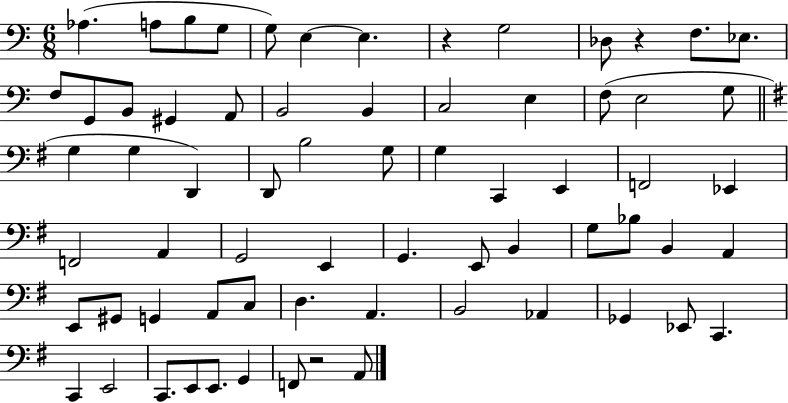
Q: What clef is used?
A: bass